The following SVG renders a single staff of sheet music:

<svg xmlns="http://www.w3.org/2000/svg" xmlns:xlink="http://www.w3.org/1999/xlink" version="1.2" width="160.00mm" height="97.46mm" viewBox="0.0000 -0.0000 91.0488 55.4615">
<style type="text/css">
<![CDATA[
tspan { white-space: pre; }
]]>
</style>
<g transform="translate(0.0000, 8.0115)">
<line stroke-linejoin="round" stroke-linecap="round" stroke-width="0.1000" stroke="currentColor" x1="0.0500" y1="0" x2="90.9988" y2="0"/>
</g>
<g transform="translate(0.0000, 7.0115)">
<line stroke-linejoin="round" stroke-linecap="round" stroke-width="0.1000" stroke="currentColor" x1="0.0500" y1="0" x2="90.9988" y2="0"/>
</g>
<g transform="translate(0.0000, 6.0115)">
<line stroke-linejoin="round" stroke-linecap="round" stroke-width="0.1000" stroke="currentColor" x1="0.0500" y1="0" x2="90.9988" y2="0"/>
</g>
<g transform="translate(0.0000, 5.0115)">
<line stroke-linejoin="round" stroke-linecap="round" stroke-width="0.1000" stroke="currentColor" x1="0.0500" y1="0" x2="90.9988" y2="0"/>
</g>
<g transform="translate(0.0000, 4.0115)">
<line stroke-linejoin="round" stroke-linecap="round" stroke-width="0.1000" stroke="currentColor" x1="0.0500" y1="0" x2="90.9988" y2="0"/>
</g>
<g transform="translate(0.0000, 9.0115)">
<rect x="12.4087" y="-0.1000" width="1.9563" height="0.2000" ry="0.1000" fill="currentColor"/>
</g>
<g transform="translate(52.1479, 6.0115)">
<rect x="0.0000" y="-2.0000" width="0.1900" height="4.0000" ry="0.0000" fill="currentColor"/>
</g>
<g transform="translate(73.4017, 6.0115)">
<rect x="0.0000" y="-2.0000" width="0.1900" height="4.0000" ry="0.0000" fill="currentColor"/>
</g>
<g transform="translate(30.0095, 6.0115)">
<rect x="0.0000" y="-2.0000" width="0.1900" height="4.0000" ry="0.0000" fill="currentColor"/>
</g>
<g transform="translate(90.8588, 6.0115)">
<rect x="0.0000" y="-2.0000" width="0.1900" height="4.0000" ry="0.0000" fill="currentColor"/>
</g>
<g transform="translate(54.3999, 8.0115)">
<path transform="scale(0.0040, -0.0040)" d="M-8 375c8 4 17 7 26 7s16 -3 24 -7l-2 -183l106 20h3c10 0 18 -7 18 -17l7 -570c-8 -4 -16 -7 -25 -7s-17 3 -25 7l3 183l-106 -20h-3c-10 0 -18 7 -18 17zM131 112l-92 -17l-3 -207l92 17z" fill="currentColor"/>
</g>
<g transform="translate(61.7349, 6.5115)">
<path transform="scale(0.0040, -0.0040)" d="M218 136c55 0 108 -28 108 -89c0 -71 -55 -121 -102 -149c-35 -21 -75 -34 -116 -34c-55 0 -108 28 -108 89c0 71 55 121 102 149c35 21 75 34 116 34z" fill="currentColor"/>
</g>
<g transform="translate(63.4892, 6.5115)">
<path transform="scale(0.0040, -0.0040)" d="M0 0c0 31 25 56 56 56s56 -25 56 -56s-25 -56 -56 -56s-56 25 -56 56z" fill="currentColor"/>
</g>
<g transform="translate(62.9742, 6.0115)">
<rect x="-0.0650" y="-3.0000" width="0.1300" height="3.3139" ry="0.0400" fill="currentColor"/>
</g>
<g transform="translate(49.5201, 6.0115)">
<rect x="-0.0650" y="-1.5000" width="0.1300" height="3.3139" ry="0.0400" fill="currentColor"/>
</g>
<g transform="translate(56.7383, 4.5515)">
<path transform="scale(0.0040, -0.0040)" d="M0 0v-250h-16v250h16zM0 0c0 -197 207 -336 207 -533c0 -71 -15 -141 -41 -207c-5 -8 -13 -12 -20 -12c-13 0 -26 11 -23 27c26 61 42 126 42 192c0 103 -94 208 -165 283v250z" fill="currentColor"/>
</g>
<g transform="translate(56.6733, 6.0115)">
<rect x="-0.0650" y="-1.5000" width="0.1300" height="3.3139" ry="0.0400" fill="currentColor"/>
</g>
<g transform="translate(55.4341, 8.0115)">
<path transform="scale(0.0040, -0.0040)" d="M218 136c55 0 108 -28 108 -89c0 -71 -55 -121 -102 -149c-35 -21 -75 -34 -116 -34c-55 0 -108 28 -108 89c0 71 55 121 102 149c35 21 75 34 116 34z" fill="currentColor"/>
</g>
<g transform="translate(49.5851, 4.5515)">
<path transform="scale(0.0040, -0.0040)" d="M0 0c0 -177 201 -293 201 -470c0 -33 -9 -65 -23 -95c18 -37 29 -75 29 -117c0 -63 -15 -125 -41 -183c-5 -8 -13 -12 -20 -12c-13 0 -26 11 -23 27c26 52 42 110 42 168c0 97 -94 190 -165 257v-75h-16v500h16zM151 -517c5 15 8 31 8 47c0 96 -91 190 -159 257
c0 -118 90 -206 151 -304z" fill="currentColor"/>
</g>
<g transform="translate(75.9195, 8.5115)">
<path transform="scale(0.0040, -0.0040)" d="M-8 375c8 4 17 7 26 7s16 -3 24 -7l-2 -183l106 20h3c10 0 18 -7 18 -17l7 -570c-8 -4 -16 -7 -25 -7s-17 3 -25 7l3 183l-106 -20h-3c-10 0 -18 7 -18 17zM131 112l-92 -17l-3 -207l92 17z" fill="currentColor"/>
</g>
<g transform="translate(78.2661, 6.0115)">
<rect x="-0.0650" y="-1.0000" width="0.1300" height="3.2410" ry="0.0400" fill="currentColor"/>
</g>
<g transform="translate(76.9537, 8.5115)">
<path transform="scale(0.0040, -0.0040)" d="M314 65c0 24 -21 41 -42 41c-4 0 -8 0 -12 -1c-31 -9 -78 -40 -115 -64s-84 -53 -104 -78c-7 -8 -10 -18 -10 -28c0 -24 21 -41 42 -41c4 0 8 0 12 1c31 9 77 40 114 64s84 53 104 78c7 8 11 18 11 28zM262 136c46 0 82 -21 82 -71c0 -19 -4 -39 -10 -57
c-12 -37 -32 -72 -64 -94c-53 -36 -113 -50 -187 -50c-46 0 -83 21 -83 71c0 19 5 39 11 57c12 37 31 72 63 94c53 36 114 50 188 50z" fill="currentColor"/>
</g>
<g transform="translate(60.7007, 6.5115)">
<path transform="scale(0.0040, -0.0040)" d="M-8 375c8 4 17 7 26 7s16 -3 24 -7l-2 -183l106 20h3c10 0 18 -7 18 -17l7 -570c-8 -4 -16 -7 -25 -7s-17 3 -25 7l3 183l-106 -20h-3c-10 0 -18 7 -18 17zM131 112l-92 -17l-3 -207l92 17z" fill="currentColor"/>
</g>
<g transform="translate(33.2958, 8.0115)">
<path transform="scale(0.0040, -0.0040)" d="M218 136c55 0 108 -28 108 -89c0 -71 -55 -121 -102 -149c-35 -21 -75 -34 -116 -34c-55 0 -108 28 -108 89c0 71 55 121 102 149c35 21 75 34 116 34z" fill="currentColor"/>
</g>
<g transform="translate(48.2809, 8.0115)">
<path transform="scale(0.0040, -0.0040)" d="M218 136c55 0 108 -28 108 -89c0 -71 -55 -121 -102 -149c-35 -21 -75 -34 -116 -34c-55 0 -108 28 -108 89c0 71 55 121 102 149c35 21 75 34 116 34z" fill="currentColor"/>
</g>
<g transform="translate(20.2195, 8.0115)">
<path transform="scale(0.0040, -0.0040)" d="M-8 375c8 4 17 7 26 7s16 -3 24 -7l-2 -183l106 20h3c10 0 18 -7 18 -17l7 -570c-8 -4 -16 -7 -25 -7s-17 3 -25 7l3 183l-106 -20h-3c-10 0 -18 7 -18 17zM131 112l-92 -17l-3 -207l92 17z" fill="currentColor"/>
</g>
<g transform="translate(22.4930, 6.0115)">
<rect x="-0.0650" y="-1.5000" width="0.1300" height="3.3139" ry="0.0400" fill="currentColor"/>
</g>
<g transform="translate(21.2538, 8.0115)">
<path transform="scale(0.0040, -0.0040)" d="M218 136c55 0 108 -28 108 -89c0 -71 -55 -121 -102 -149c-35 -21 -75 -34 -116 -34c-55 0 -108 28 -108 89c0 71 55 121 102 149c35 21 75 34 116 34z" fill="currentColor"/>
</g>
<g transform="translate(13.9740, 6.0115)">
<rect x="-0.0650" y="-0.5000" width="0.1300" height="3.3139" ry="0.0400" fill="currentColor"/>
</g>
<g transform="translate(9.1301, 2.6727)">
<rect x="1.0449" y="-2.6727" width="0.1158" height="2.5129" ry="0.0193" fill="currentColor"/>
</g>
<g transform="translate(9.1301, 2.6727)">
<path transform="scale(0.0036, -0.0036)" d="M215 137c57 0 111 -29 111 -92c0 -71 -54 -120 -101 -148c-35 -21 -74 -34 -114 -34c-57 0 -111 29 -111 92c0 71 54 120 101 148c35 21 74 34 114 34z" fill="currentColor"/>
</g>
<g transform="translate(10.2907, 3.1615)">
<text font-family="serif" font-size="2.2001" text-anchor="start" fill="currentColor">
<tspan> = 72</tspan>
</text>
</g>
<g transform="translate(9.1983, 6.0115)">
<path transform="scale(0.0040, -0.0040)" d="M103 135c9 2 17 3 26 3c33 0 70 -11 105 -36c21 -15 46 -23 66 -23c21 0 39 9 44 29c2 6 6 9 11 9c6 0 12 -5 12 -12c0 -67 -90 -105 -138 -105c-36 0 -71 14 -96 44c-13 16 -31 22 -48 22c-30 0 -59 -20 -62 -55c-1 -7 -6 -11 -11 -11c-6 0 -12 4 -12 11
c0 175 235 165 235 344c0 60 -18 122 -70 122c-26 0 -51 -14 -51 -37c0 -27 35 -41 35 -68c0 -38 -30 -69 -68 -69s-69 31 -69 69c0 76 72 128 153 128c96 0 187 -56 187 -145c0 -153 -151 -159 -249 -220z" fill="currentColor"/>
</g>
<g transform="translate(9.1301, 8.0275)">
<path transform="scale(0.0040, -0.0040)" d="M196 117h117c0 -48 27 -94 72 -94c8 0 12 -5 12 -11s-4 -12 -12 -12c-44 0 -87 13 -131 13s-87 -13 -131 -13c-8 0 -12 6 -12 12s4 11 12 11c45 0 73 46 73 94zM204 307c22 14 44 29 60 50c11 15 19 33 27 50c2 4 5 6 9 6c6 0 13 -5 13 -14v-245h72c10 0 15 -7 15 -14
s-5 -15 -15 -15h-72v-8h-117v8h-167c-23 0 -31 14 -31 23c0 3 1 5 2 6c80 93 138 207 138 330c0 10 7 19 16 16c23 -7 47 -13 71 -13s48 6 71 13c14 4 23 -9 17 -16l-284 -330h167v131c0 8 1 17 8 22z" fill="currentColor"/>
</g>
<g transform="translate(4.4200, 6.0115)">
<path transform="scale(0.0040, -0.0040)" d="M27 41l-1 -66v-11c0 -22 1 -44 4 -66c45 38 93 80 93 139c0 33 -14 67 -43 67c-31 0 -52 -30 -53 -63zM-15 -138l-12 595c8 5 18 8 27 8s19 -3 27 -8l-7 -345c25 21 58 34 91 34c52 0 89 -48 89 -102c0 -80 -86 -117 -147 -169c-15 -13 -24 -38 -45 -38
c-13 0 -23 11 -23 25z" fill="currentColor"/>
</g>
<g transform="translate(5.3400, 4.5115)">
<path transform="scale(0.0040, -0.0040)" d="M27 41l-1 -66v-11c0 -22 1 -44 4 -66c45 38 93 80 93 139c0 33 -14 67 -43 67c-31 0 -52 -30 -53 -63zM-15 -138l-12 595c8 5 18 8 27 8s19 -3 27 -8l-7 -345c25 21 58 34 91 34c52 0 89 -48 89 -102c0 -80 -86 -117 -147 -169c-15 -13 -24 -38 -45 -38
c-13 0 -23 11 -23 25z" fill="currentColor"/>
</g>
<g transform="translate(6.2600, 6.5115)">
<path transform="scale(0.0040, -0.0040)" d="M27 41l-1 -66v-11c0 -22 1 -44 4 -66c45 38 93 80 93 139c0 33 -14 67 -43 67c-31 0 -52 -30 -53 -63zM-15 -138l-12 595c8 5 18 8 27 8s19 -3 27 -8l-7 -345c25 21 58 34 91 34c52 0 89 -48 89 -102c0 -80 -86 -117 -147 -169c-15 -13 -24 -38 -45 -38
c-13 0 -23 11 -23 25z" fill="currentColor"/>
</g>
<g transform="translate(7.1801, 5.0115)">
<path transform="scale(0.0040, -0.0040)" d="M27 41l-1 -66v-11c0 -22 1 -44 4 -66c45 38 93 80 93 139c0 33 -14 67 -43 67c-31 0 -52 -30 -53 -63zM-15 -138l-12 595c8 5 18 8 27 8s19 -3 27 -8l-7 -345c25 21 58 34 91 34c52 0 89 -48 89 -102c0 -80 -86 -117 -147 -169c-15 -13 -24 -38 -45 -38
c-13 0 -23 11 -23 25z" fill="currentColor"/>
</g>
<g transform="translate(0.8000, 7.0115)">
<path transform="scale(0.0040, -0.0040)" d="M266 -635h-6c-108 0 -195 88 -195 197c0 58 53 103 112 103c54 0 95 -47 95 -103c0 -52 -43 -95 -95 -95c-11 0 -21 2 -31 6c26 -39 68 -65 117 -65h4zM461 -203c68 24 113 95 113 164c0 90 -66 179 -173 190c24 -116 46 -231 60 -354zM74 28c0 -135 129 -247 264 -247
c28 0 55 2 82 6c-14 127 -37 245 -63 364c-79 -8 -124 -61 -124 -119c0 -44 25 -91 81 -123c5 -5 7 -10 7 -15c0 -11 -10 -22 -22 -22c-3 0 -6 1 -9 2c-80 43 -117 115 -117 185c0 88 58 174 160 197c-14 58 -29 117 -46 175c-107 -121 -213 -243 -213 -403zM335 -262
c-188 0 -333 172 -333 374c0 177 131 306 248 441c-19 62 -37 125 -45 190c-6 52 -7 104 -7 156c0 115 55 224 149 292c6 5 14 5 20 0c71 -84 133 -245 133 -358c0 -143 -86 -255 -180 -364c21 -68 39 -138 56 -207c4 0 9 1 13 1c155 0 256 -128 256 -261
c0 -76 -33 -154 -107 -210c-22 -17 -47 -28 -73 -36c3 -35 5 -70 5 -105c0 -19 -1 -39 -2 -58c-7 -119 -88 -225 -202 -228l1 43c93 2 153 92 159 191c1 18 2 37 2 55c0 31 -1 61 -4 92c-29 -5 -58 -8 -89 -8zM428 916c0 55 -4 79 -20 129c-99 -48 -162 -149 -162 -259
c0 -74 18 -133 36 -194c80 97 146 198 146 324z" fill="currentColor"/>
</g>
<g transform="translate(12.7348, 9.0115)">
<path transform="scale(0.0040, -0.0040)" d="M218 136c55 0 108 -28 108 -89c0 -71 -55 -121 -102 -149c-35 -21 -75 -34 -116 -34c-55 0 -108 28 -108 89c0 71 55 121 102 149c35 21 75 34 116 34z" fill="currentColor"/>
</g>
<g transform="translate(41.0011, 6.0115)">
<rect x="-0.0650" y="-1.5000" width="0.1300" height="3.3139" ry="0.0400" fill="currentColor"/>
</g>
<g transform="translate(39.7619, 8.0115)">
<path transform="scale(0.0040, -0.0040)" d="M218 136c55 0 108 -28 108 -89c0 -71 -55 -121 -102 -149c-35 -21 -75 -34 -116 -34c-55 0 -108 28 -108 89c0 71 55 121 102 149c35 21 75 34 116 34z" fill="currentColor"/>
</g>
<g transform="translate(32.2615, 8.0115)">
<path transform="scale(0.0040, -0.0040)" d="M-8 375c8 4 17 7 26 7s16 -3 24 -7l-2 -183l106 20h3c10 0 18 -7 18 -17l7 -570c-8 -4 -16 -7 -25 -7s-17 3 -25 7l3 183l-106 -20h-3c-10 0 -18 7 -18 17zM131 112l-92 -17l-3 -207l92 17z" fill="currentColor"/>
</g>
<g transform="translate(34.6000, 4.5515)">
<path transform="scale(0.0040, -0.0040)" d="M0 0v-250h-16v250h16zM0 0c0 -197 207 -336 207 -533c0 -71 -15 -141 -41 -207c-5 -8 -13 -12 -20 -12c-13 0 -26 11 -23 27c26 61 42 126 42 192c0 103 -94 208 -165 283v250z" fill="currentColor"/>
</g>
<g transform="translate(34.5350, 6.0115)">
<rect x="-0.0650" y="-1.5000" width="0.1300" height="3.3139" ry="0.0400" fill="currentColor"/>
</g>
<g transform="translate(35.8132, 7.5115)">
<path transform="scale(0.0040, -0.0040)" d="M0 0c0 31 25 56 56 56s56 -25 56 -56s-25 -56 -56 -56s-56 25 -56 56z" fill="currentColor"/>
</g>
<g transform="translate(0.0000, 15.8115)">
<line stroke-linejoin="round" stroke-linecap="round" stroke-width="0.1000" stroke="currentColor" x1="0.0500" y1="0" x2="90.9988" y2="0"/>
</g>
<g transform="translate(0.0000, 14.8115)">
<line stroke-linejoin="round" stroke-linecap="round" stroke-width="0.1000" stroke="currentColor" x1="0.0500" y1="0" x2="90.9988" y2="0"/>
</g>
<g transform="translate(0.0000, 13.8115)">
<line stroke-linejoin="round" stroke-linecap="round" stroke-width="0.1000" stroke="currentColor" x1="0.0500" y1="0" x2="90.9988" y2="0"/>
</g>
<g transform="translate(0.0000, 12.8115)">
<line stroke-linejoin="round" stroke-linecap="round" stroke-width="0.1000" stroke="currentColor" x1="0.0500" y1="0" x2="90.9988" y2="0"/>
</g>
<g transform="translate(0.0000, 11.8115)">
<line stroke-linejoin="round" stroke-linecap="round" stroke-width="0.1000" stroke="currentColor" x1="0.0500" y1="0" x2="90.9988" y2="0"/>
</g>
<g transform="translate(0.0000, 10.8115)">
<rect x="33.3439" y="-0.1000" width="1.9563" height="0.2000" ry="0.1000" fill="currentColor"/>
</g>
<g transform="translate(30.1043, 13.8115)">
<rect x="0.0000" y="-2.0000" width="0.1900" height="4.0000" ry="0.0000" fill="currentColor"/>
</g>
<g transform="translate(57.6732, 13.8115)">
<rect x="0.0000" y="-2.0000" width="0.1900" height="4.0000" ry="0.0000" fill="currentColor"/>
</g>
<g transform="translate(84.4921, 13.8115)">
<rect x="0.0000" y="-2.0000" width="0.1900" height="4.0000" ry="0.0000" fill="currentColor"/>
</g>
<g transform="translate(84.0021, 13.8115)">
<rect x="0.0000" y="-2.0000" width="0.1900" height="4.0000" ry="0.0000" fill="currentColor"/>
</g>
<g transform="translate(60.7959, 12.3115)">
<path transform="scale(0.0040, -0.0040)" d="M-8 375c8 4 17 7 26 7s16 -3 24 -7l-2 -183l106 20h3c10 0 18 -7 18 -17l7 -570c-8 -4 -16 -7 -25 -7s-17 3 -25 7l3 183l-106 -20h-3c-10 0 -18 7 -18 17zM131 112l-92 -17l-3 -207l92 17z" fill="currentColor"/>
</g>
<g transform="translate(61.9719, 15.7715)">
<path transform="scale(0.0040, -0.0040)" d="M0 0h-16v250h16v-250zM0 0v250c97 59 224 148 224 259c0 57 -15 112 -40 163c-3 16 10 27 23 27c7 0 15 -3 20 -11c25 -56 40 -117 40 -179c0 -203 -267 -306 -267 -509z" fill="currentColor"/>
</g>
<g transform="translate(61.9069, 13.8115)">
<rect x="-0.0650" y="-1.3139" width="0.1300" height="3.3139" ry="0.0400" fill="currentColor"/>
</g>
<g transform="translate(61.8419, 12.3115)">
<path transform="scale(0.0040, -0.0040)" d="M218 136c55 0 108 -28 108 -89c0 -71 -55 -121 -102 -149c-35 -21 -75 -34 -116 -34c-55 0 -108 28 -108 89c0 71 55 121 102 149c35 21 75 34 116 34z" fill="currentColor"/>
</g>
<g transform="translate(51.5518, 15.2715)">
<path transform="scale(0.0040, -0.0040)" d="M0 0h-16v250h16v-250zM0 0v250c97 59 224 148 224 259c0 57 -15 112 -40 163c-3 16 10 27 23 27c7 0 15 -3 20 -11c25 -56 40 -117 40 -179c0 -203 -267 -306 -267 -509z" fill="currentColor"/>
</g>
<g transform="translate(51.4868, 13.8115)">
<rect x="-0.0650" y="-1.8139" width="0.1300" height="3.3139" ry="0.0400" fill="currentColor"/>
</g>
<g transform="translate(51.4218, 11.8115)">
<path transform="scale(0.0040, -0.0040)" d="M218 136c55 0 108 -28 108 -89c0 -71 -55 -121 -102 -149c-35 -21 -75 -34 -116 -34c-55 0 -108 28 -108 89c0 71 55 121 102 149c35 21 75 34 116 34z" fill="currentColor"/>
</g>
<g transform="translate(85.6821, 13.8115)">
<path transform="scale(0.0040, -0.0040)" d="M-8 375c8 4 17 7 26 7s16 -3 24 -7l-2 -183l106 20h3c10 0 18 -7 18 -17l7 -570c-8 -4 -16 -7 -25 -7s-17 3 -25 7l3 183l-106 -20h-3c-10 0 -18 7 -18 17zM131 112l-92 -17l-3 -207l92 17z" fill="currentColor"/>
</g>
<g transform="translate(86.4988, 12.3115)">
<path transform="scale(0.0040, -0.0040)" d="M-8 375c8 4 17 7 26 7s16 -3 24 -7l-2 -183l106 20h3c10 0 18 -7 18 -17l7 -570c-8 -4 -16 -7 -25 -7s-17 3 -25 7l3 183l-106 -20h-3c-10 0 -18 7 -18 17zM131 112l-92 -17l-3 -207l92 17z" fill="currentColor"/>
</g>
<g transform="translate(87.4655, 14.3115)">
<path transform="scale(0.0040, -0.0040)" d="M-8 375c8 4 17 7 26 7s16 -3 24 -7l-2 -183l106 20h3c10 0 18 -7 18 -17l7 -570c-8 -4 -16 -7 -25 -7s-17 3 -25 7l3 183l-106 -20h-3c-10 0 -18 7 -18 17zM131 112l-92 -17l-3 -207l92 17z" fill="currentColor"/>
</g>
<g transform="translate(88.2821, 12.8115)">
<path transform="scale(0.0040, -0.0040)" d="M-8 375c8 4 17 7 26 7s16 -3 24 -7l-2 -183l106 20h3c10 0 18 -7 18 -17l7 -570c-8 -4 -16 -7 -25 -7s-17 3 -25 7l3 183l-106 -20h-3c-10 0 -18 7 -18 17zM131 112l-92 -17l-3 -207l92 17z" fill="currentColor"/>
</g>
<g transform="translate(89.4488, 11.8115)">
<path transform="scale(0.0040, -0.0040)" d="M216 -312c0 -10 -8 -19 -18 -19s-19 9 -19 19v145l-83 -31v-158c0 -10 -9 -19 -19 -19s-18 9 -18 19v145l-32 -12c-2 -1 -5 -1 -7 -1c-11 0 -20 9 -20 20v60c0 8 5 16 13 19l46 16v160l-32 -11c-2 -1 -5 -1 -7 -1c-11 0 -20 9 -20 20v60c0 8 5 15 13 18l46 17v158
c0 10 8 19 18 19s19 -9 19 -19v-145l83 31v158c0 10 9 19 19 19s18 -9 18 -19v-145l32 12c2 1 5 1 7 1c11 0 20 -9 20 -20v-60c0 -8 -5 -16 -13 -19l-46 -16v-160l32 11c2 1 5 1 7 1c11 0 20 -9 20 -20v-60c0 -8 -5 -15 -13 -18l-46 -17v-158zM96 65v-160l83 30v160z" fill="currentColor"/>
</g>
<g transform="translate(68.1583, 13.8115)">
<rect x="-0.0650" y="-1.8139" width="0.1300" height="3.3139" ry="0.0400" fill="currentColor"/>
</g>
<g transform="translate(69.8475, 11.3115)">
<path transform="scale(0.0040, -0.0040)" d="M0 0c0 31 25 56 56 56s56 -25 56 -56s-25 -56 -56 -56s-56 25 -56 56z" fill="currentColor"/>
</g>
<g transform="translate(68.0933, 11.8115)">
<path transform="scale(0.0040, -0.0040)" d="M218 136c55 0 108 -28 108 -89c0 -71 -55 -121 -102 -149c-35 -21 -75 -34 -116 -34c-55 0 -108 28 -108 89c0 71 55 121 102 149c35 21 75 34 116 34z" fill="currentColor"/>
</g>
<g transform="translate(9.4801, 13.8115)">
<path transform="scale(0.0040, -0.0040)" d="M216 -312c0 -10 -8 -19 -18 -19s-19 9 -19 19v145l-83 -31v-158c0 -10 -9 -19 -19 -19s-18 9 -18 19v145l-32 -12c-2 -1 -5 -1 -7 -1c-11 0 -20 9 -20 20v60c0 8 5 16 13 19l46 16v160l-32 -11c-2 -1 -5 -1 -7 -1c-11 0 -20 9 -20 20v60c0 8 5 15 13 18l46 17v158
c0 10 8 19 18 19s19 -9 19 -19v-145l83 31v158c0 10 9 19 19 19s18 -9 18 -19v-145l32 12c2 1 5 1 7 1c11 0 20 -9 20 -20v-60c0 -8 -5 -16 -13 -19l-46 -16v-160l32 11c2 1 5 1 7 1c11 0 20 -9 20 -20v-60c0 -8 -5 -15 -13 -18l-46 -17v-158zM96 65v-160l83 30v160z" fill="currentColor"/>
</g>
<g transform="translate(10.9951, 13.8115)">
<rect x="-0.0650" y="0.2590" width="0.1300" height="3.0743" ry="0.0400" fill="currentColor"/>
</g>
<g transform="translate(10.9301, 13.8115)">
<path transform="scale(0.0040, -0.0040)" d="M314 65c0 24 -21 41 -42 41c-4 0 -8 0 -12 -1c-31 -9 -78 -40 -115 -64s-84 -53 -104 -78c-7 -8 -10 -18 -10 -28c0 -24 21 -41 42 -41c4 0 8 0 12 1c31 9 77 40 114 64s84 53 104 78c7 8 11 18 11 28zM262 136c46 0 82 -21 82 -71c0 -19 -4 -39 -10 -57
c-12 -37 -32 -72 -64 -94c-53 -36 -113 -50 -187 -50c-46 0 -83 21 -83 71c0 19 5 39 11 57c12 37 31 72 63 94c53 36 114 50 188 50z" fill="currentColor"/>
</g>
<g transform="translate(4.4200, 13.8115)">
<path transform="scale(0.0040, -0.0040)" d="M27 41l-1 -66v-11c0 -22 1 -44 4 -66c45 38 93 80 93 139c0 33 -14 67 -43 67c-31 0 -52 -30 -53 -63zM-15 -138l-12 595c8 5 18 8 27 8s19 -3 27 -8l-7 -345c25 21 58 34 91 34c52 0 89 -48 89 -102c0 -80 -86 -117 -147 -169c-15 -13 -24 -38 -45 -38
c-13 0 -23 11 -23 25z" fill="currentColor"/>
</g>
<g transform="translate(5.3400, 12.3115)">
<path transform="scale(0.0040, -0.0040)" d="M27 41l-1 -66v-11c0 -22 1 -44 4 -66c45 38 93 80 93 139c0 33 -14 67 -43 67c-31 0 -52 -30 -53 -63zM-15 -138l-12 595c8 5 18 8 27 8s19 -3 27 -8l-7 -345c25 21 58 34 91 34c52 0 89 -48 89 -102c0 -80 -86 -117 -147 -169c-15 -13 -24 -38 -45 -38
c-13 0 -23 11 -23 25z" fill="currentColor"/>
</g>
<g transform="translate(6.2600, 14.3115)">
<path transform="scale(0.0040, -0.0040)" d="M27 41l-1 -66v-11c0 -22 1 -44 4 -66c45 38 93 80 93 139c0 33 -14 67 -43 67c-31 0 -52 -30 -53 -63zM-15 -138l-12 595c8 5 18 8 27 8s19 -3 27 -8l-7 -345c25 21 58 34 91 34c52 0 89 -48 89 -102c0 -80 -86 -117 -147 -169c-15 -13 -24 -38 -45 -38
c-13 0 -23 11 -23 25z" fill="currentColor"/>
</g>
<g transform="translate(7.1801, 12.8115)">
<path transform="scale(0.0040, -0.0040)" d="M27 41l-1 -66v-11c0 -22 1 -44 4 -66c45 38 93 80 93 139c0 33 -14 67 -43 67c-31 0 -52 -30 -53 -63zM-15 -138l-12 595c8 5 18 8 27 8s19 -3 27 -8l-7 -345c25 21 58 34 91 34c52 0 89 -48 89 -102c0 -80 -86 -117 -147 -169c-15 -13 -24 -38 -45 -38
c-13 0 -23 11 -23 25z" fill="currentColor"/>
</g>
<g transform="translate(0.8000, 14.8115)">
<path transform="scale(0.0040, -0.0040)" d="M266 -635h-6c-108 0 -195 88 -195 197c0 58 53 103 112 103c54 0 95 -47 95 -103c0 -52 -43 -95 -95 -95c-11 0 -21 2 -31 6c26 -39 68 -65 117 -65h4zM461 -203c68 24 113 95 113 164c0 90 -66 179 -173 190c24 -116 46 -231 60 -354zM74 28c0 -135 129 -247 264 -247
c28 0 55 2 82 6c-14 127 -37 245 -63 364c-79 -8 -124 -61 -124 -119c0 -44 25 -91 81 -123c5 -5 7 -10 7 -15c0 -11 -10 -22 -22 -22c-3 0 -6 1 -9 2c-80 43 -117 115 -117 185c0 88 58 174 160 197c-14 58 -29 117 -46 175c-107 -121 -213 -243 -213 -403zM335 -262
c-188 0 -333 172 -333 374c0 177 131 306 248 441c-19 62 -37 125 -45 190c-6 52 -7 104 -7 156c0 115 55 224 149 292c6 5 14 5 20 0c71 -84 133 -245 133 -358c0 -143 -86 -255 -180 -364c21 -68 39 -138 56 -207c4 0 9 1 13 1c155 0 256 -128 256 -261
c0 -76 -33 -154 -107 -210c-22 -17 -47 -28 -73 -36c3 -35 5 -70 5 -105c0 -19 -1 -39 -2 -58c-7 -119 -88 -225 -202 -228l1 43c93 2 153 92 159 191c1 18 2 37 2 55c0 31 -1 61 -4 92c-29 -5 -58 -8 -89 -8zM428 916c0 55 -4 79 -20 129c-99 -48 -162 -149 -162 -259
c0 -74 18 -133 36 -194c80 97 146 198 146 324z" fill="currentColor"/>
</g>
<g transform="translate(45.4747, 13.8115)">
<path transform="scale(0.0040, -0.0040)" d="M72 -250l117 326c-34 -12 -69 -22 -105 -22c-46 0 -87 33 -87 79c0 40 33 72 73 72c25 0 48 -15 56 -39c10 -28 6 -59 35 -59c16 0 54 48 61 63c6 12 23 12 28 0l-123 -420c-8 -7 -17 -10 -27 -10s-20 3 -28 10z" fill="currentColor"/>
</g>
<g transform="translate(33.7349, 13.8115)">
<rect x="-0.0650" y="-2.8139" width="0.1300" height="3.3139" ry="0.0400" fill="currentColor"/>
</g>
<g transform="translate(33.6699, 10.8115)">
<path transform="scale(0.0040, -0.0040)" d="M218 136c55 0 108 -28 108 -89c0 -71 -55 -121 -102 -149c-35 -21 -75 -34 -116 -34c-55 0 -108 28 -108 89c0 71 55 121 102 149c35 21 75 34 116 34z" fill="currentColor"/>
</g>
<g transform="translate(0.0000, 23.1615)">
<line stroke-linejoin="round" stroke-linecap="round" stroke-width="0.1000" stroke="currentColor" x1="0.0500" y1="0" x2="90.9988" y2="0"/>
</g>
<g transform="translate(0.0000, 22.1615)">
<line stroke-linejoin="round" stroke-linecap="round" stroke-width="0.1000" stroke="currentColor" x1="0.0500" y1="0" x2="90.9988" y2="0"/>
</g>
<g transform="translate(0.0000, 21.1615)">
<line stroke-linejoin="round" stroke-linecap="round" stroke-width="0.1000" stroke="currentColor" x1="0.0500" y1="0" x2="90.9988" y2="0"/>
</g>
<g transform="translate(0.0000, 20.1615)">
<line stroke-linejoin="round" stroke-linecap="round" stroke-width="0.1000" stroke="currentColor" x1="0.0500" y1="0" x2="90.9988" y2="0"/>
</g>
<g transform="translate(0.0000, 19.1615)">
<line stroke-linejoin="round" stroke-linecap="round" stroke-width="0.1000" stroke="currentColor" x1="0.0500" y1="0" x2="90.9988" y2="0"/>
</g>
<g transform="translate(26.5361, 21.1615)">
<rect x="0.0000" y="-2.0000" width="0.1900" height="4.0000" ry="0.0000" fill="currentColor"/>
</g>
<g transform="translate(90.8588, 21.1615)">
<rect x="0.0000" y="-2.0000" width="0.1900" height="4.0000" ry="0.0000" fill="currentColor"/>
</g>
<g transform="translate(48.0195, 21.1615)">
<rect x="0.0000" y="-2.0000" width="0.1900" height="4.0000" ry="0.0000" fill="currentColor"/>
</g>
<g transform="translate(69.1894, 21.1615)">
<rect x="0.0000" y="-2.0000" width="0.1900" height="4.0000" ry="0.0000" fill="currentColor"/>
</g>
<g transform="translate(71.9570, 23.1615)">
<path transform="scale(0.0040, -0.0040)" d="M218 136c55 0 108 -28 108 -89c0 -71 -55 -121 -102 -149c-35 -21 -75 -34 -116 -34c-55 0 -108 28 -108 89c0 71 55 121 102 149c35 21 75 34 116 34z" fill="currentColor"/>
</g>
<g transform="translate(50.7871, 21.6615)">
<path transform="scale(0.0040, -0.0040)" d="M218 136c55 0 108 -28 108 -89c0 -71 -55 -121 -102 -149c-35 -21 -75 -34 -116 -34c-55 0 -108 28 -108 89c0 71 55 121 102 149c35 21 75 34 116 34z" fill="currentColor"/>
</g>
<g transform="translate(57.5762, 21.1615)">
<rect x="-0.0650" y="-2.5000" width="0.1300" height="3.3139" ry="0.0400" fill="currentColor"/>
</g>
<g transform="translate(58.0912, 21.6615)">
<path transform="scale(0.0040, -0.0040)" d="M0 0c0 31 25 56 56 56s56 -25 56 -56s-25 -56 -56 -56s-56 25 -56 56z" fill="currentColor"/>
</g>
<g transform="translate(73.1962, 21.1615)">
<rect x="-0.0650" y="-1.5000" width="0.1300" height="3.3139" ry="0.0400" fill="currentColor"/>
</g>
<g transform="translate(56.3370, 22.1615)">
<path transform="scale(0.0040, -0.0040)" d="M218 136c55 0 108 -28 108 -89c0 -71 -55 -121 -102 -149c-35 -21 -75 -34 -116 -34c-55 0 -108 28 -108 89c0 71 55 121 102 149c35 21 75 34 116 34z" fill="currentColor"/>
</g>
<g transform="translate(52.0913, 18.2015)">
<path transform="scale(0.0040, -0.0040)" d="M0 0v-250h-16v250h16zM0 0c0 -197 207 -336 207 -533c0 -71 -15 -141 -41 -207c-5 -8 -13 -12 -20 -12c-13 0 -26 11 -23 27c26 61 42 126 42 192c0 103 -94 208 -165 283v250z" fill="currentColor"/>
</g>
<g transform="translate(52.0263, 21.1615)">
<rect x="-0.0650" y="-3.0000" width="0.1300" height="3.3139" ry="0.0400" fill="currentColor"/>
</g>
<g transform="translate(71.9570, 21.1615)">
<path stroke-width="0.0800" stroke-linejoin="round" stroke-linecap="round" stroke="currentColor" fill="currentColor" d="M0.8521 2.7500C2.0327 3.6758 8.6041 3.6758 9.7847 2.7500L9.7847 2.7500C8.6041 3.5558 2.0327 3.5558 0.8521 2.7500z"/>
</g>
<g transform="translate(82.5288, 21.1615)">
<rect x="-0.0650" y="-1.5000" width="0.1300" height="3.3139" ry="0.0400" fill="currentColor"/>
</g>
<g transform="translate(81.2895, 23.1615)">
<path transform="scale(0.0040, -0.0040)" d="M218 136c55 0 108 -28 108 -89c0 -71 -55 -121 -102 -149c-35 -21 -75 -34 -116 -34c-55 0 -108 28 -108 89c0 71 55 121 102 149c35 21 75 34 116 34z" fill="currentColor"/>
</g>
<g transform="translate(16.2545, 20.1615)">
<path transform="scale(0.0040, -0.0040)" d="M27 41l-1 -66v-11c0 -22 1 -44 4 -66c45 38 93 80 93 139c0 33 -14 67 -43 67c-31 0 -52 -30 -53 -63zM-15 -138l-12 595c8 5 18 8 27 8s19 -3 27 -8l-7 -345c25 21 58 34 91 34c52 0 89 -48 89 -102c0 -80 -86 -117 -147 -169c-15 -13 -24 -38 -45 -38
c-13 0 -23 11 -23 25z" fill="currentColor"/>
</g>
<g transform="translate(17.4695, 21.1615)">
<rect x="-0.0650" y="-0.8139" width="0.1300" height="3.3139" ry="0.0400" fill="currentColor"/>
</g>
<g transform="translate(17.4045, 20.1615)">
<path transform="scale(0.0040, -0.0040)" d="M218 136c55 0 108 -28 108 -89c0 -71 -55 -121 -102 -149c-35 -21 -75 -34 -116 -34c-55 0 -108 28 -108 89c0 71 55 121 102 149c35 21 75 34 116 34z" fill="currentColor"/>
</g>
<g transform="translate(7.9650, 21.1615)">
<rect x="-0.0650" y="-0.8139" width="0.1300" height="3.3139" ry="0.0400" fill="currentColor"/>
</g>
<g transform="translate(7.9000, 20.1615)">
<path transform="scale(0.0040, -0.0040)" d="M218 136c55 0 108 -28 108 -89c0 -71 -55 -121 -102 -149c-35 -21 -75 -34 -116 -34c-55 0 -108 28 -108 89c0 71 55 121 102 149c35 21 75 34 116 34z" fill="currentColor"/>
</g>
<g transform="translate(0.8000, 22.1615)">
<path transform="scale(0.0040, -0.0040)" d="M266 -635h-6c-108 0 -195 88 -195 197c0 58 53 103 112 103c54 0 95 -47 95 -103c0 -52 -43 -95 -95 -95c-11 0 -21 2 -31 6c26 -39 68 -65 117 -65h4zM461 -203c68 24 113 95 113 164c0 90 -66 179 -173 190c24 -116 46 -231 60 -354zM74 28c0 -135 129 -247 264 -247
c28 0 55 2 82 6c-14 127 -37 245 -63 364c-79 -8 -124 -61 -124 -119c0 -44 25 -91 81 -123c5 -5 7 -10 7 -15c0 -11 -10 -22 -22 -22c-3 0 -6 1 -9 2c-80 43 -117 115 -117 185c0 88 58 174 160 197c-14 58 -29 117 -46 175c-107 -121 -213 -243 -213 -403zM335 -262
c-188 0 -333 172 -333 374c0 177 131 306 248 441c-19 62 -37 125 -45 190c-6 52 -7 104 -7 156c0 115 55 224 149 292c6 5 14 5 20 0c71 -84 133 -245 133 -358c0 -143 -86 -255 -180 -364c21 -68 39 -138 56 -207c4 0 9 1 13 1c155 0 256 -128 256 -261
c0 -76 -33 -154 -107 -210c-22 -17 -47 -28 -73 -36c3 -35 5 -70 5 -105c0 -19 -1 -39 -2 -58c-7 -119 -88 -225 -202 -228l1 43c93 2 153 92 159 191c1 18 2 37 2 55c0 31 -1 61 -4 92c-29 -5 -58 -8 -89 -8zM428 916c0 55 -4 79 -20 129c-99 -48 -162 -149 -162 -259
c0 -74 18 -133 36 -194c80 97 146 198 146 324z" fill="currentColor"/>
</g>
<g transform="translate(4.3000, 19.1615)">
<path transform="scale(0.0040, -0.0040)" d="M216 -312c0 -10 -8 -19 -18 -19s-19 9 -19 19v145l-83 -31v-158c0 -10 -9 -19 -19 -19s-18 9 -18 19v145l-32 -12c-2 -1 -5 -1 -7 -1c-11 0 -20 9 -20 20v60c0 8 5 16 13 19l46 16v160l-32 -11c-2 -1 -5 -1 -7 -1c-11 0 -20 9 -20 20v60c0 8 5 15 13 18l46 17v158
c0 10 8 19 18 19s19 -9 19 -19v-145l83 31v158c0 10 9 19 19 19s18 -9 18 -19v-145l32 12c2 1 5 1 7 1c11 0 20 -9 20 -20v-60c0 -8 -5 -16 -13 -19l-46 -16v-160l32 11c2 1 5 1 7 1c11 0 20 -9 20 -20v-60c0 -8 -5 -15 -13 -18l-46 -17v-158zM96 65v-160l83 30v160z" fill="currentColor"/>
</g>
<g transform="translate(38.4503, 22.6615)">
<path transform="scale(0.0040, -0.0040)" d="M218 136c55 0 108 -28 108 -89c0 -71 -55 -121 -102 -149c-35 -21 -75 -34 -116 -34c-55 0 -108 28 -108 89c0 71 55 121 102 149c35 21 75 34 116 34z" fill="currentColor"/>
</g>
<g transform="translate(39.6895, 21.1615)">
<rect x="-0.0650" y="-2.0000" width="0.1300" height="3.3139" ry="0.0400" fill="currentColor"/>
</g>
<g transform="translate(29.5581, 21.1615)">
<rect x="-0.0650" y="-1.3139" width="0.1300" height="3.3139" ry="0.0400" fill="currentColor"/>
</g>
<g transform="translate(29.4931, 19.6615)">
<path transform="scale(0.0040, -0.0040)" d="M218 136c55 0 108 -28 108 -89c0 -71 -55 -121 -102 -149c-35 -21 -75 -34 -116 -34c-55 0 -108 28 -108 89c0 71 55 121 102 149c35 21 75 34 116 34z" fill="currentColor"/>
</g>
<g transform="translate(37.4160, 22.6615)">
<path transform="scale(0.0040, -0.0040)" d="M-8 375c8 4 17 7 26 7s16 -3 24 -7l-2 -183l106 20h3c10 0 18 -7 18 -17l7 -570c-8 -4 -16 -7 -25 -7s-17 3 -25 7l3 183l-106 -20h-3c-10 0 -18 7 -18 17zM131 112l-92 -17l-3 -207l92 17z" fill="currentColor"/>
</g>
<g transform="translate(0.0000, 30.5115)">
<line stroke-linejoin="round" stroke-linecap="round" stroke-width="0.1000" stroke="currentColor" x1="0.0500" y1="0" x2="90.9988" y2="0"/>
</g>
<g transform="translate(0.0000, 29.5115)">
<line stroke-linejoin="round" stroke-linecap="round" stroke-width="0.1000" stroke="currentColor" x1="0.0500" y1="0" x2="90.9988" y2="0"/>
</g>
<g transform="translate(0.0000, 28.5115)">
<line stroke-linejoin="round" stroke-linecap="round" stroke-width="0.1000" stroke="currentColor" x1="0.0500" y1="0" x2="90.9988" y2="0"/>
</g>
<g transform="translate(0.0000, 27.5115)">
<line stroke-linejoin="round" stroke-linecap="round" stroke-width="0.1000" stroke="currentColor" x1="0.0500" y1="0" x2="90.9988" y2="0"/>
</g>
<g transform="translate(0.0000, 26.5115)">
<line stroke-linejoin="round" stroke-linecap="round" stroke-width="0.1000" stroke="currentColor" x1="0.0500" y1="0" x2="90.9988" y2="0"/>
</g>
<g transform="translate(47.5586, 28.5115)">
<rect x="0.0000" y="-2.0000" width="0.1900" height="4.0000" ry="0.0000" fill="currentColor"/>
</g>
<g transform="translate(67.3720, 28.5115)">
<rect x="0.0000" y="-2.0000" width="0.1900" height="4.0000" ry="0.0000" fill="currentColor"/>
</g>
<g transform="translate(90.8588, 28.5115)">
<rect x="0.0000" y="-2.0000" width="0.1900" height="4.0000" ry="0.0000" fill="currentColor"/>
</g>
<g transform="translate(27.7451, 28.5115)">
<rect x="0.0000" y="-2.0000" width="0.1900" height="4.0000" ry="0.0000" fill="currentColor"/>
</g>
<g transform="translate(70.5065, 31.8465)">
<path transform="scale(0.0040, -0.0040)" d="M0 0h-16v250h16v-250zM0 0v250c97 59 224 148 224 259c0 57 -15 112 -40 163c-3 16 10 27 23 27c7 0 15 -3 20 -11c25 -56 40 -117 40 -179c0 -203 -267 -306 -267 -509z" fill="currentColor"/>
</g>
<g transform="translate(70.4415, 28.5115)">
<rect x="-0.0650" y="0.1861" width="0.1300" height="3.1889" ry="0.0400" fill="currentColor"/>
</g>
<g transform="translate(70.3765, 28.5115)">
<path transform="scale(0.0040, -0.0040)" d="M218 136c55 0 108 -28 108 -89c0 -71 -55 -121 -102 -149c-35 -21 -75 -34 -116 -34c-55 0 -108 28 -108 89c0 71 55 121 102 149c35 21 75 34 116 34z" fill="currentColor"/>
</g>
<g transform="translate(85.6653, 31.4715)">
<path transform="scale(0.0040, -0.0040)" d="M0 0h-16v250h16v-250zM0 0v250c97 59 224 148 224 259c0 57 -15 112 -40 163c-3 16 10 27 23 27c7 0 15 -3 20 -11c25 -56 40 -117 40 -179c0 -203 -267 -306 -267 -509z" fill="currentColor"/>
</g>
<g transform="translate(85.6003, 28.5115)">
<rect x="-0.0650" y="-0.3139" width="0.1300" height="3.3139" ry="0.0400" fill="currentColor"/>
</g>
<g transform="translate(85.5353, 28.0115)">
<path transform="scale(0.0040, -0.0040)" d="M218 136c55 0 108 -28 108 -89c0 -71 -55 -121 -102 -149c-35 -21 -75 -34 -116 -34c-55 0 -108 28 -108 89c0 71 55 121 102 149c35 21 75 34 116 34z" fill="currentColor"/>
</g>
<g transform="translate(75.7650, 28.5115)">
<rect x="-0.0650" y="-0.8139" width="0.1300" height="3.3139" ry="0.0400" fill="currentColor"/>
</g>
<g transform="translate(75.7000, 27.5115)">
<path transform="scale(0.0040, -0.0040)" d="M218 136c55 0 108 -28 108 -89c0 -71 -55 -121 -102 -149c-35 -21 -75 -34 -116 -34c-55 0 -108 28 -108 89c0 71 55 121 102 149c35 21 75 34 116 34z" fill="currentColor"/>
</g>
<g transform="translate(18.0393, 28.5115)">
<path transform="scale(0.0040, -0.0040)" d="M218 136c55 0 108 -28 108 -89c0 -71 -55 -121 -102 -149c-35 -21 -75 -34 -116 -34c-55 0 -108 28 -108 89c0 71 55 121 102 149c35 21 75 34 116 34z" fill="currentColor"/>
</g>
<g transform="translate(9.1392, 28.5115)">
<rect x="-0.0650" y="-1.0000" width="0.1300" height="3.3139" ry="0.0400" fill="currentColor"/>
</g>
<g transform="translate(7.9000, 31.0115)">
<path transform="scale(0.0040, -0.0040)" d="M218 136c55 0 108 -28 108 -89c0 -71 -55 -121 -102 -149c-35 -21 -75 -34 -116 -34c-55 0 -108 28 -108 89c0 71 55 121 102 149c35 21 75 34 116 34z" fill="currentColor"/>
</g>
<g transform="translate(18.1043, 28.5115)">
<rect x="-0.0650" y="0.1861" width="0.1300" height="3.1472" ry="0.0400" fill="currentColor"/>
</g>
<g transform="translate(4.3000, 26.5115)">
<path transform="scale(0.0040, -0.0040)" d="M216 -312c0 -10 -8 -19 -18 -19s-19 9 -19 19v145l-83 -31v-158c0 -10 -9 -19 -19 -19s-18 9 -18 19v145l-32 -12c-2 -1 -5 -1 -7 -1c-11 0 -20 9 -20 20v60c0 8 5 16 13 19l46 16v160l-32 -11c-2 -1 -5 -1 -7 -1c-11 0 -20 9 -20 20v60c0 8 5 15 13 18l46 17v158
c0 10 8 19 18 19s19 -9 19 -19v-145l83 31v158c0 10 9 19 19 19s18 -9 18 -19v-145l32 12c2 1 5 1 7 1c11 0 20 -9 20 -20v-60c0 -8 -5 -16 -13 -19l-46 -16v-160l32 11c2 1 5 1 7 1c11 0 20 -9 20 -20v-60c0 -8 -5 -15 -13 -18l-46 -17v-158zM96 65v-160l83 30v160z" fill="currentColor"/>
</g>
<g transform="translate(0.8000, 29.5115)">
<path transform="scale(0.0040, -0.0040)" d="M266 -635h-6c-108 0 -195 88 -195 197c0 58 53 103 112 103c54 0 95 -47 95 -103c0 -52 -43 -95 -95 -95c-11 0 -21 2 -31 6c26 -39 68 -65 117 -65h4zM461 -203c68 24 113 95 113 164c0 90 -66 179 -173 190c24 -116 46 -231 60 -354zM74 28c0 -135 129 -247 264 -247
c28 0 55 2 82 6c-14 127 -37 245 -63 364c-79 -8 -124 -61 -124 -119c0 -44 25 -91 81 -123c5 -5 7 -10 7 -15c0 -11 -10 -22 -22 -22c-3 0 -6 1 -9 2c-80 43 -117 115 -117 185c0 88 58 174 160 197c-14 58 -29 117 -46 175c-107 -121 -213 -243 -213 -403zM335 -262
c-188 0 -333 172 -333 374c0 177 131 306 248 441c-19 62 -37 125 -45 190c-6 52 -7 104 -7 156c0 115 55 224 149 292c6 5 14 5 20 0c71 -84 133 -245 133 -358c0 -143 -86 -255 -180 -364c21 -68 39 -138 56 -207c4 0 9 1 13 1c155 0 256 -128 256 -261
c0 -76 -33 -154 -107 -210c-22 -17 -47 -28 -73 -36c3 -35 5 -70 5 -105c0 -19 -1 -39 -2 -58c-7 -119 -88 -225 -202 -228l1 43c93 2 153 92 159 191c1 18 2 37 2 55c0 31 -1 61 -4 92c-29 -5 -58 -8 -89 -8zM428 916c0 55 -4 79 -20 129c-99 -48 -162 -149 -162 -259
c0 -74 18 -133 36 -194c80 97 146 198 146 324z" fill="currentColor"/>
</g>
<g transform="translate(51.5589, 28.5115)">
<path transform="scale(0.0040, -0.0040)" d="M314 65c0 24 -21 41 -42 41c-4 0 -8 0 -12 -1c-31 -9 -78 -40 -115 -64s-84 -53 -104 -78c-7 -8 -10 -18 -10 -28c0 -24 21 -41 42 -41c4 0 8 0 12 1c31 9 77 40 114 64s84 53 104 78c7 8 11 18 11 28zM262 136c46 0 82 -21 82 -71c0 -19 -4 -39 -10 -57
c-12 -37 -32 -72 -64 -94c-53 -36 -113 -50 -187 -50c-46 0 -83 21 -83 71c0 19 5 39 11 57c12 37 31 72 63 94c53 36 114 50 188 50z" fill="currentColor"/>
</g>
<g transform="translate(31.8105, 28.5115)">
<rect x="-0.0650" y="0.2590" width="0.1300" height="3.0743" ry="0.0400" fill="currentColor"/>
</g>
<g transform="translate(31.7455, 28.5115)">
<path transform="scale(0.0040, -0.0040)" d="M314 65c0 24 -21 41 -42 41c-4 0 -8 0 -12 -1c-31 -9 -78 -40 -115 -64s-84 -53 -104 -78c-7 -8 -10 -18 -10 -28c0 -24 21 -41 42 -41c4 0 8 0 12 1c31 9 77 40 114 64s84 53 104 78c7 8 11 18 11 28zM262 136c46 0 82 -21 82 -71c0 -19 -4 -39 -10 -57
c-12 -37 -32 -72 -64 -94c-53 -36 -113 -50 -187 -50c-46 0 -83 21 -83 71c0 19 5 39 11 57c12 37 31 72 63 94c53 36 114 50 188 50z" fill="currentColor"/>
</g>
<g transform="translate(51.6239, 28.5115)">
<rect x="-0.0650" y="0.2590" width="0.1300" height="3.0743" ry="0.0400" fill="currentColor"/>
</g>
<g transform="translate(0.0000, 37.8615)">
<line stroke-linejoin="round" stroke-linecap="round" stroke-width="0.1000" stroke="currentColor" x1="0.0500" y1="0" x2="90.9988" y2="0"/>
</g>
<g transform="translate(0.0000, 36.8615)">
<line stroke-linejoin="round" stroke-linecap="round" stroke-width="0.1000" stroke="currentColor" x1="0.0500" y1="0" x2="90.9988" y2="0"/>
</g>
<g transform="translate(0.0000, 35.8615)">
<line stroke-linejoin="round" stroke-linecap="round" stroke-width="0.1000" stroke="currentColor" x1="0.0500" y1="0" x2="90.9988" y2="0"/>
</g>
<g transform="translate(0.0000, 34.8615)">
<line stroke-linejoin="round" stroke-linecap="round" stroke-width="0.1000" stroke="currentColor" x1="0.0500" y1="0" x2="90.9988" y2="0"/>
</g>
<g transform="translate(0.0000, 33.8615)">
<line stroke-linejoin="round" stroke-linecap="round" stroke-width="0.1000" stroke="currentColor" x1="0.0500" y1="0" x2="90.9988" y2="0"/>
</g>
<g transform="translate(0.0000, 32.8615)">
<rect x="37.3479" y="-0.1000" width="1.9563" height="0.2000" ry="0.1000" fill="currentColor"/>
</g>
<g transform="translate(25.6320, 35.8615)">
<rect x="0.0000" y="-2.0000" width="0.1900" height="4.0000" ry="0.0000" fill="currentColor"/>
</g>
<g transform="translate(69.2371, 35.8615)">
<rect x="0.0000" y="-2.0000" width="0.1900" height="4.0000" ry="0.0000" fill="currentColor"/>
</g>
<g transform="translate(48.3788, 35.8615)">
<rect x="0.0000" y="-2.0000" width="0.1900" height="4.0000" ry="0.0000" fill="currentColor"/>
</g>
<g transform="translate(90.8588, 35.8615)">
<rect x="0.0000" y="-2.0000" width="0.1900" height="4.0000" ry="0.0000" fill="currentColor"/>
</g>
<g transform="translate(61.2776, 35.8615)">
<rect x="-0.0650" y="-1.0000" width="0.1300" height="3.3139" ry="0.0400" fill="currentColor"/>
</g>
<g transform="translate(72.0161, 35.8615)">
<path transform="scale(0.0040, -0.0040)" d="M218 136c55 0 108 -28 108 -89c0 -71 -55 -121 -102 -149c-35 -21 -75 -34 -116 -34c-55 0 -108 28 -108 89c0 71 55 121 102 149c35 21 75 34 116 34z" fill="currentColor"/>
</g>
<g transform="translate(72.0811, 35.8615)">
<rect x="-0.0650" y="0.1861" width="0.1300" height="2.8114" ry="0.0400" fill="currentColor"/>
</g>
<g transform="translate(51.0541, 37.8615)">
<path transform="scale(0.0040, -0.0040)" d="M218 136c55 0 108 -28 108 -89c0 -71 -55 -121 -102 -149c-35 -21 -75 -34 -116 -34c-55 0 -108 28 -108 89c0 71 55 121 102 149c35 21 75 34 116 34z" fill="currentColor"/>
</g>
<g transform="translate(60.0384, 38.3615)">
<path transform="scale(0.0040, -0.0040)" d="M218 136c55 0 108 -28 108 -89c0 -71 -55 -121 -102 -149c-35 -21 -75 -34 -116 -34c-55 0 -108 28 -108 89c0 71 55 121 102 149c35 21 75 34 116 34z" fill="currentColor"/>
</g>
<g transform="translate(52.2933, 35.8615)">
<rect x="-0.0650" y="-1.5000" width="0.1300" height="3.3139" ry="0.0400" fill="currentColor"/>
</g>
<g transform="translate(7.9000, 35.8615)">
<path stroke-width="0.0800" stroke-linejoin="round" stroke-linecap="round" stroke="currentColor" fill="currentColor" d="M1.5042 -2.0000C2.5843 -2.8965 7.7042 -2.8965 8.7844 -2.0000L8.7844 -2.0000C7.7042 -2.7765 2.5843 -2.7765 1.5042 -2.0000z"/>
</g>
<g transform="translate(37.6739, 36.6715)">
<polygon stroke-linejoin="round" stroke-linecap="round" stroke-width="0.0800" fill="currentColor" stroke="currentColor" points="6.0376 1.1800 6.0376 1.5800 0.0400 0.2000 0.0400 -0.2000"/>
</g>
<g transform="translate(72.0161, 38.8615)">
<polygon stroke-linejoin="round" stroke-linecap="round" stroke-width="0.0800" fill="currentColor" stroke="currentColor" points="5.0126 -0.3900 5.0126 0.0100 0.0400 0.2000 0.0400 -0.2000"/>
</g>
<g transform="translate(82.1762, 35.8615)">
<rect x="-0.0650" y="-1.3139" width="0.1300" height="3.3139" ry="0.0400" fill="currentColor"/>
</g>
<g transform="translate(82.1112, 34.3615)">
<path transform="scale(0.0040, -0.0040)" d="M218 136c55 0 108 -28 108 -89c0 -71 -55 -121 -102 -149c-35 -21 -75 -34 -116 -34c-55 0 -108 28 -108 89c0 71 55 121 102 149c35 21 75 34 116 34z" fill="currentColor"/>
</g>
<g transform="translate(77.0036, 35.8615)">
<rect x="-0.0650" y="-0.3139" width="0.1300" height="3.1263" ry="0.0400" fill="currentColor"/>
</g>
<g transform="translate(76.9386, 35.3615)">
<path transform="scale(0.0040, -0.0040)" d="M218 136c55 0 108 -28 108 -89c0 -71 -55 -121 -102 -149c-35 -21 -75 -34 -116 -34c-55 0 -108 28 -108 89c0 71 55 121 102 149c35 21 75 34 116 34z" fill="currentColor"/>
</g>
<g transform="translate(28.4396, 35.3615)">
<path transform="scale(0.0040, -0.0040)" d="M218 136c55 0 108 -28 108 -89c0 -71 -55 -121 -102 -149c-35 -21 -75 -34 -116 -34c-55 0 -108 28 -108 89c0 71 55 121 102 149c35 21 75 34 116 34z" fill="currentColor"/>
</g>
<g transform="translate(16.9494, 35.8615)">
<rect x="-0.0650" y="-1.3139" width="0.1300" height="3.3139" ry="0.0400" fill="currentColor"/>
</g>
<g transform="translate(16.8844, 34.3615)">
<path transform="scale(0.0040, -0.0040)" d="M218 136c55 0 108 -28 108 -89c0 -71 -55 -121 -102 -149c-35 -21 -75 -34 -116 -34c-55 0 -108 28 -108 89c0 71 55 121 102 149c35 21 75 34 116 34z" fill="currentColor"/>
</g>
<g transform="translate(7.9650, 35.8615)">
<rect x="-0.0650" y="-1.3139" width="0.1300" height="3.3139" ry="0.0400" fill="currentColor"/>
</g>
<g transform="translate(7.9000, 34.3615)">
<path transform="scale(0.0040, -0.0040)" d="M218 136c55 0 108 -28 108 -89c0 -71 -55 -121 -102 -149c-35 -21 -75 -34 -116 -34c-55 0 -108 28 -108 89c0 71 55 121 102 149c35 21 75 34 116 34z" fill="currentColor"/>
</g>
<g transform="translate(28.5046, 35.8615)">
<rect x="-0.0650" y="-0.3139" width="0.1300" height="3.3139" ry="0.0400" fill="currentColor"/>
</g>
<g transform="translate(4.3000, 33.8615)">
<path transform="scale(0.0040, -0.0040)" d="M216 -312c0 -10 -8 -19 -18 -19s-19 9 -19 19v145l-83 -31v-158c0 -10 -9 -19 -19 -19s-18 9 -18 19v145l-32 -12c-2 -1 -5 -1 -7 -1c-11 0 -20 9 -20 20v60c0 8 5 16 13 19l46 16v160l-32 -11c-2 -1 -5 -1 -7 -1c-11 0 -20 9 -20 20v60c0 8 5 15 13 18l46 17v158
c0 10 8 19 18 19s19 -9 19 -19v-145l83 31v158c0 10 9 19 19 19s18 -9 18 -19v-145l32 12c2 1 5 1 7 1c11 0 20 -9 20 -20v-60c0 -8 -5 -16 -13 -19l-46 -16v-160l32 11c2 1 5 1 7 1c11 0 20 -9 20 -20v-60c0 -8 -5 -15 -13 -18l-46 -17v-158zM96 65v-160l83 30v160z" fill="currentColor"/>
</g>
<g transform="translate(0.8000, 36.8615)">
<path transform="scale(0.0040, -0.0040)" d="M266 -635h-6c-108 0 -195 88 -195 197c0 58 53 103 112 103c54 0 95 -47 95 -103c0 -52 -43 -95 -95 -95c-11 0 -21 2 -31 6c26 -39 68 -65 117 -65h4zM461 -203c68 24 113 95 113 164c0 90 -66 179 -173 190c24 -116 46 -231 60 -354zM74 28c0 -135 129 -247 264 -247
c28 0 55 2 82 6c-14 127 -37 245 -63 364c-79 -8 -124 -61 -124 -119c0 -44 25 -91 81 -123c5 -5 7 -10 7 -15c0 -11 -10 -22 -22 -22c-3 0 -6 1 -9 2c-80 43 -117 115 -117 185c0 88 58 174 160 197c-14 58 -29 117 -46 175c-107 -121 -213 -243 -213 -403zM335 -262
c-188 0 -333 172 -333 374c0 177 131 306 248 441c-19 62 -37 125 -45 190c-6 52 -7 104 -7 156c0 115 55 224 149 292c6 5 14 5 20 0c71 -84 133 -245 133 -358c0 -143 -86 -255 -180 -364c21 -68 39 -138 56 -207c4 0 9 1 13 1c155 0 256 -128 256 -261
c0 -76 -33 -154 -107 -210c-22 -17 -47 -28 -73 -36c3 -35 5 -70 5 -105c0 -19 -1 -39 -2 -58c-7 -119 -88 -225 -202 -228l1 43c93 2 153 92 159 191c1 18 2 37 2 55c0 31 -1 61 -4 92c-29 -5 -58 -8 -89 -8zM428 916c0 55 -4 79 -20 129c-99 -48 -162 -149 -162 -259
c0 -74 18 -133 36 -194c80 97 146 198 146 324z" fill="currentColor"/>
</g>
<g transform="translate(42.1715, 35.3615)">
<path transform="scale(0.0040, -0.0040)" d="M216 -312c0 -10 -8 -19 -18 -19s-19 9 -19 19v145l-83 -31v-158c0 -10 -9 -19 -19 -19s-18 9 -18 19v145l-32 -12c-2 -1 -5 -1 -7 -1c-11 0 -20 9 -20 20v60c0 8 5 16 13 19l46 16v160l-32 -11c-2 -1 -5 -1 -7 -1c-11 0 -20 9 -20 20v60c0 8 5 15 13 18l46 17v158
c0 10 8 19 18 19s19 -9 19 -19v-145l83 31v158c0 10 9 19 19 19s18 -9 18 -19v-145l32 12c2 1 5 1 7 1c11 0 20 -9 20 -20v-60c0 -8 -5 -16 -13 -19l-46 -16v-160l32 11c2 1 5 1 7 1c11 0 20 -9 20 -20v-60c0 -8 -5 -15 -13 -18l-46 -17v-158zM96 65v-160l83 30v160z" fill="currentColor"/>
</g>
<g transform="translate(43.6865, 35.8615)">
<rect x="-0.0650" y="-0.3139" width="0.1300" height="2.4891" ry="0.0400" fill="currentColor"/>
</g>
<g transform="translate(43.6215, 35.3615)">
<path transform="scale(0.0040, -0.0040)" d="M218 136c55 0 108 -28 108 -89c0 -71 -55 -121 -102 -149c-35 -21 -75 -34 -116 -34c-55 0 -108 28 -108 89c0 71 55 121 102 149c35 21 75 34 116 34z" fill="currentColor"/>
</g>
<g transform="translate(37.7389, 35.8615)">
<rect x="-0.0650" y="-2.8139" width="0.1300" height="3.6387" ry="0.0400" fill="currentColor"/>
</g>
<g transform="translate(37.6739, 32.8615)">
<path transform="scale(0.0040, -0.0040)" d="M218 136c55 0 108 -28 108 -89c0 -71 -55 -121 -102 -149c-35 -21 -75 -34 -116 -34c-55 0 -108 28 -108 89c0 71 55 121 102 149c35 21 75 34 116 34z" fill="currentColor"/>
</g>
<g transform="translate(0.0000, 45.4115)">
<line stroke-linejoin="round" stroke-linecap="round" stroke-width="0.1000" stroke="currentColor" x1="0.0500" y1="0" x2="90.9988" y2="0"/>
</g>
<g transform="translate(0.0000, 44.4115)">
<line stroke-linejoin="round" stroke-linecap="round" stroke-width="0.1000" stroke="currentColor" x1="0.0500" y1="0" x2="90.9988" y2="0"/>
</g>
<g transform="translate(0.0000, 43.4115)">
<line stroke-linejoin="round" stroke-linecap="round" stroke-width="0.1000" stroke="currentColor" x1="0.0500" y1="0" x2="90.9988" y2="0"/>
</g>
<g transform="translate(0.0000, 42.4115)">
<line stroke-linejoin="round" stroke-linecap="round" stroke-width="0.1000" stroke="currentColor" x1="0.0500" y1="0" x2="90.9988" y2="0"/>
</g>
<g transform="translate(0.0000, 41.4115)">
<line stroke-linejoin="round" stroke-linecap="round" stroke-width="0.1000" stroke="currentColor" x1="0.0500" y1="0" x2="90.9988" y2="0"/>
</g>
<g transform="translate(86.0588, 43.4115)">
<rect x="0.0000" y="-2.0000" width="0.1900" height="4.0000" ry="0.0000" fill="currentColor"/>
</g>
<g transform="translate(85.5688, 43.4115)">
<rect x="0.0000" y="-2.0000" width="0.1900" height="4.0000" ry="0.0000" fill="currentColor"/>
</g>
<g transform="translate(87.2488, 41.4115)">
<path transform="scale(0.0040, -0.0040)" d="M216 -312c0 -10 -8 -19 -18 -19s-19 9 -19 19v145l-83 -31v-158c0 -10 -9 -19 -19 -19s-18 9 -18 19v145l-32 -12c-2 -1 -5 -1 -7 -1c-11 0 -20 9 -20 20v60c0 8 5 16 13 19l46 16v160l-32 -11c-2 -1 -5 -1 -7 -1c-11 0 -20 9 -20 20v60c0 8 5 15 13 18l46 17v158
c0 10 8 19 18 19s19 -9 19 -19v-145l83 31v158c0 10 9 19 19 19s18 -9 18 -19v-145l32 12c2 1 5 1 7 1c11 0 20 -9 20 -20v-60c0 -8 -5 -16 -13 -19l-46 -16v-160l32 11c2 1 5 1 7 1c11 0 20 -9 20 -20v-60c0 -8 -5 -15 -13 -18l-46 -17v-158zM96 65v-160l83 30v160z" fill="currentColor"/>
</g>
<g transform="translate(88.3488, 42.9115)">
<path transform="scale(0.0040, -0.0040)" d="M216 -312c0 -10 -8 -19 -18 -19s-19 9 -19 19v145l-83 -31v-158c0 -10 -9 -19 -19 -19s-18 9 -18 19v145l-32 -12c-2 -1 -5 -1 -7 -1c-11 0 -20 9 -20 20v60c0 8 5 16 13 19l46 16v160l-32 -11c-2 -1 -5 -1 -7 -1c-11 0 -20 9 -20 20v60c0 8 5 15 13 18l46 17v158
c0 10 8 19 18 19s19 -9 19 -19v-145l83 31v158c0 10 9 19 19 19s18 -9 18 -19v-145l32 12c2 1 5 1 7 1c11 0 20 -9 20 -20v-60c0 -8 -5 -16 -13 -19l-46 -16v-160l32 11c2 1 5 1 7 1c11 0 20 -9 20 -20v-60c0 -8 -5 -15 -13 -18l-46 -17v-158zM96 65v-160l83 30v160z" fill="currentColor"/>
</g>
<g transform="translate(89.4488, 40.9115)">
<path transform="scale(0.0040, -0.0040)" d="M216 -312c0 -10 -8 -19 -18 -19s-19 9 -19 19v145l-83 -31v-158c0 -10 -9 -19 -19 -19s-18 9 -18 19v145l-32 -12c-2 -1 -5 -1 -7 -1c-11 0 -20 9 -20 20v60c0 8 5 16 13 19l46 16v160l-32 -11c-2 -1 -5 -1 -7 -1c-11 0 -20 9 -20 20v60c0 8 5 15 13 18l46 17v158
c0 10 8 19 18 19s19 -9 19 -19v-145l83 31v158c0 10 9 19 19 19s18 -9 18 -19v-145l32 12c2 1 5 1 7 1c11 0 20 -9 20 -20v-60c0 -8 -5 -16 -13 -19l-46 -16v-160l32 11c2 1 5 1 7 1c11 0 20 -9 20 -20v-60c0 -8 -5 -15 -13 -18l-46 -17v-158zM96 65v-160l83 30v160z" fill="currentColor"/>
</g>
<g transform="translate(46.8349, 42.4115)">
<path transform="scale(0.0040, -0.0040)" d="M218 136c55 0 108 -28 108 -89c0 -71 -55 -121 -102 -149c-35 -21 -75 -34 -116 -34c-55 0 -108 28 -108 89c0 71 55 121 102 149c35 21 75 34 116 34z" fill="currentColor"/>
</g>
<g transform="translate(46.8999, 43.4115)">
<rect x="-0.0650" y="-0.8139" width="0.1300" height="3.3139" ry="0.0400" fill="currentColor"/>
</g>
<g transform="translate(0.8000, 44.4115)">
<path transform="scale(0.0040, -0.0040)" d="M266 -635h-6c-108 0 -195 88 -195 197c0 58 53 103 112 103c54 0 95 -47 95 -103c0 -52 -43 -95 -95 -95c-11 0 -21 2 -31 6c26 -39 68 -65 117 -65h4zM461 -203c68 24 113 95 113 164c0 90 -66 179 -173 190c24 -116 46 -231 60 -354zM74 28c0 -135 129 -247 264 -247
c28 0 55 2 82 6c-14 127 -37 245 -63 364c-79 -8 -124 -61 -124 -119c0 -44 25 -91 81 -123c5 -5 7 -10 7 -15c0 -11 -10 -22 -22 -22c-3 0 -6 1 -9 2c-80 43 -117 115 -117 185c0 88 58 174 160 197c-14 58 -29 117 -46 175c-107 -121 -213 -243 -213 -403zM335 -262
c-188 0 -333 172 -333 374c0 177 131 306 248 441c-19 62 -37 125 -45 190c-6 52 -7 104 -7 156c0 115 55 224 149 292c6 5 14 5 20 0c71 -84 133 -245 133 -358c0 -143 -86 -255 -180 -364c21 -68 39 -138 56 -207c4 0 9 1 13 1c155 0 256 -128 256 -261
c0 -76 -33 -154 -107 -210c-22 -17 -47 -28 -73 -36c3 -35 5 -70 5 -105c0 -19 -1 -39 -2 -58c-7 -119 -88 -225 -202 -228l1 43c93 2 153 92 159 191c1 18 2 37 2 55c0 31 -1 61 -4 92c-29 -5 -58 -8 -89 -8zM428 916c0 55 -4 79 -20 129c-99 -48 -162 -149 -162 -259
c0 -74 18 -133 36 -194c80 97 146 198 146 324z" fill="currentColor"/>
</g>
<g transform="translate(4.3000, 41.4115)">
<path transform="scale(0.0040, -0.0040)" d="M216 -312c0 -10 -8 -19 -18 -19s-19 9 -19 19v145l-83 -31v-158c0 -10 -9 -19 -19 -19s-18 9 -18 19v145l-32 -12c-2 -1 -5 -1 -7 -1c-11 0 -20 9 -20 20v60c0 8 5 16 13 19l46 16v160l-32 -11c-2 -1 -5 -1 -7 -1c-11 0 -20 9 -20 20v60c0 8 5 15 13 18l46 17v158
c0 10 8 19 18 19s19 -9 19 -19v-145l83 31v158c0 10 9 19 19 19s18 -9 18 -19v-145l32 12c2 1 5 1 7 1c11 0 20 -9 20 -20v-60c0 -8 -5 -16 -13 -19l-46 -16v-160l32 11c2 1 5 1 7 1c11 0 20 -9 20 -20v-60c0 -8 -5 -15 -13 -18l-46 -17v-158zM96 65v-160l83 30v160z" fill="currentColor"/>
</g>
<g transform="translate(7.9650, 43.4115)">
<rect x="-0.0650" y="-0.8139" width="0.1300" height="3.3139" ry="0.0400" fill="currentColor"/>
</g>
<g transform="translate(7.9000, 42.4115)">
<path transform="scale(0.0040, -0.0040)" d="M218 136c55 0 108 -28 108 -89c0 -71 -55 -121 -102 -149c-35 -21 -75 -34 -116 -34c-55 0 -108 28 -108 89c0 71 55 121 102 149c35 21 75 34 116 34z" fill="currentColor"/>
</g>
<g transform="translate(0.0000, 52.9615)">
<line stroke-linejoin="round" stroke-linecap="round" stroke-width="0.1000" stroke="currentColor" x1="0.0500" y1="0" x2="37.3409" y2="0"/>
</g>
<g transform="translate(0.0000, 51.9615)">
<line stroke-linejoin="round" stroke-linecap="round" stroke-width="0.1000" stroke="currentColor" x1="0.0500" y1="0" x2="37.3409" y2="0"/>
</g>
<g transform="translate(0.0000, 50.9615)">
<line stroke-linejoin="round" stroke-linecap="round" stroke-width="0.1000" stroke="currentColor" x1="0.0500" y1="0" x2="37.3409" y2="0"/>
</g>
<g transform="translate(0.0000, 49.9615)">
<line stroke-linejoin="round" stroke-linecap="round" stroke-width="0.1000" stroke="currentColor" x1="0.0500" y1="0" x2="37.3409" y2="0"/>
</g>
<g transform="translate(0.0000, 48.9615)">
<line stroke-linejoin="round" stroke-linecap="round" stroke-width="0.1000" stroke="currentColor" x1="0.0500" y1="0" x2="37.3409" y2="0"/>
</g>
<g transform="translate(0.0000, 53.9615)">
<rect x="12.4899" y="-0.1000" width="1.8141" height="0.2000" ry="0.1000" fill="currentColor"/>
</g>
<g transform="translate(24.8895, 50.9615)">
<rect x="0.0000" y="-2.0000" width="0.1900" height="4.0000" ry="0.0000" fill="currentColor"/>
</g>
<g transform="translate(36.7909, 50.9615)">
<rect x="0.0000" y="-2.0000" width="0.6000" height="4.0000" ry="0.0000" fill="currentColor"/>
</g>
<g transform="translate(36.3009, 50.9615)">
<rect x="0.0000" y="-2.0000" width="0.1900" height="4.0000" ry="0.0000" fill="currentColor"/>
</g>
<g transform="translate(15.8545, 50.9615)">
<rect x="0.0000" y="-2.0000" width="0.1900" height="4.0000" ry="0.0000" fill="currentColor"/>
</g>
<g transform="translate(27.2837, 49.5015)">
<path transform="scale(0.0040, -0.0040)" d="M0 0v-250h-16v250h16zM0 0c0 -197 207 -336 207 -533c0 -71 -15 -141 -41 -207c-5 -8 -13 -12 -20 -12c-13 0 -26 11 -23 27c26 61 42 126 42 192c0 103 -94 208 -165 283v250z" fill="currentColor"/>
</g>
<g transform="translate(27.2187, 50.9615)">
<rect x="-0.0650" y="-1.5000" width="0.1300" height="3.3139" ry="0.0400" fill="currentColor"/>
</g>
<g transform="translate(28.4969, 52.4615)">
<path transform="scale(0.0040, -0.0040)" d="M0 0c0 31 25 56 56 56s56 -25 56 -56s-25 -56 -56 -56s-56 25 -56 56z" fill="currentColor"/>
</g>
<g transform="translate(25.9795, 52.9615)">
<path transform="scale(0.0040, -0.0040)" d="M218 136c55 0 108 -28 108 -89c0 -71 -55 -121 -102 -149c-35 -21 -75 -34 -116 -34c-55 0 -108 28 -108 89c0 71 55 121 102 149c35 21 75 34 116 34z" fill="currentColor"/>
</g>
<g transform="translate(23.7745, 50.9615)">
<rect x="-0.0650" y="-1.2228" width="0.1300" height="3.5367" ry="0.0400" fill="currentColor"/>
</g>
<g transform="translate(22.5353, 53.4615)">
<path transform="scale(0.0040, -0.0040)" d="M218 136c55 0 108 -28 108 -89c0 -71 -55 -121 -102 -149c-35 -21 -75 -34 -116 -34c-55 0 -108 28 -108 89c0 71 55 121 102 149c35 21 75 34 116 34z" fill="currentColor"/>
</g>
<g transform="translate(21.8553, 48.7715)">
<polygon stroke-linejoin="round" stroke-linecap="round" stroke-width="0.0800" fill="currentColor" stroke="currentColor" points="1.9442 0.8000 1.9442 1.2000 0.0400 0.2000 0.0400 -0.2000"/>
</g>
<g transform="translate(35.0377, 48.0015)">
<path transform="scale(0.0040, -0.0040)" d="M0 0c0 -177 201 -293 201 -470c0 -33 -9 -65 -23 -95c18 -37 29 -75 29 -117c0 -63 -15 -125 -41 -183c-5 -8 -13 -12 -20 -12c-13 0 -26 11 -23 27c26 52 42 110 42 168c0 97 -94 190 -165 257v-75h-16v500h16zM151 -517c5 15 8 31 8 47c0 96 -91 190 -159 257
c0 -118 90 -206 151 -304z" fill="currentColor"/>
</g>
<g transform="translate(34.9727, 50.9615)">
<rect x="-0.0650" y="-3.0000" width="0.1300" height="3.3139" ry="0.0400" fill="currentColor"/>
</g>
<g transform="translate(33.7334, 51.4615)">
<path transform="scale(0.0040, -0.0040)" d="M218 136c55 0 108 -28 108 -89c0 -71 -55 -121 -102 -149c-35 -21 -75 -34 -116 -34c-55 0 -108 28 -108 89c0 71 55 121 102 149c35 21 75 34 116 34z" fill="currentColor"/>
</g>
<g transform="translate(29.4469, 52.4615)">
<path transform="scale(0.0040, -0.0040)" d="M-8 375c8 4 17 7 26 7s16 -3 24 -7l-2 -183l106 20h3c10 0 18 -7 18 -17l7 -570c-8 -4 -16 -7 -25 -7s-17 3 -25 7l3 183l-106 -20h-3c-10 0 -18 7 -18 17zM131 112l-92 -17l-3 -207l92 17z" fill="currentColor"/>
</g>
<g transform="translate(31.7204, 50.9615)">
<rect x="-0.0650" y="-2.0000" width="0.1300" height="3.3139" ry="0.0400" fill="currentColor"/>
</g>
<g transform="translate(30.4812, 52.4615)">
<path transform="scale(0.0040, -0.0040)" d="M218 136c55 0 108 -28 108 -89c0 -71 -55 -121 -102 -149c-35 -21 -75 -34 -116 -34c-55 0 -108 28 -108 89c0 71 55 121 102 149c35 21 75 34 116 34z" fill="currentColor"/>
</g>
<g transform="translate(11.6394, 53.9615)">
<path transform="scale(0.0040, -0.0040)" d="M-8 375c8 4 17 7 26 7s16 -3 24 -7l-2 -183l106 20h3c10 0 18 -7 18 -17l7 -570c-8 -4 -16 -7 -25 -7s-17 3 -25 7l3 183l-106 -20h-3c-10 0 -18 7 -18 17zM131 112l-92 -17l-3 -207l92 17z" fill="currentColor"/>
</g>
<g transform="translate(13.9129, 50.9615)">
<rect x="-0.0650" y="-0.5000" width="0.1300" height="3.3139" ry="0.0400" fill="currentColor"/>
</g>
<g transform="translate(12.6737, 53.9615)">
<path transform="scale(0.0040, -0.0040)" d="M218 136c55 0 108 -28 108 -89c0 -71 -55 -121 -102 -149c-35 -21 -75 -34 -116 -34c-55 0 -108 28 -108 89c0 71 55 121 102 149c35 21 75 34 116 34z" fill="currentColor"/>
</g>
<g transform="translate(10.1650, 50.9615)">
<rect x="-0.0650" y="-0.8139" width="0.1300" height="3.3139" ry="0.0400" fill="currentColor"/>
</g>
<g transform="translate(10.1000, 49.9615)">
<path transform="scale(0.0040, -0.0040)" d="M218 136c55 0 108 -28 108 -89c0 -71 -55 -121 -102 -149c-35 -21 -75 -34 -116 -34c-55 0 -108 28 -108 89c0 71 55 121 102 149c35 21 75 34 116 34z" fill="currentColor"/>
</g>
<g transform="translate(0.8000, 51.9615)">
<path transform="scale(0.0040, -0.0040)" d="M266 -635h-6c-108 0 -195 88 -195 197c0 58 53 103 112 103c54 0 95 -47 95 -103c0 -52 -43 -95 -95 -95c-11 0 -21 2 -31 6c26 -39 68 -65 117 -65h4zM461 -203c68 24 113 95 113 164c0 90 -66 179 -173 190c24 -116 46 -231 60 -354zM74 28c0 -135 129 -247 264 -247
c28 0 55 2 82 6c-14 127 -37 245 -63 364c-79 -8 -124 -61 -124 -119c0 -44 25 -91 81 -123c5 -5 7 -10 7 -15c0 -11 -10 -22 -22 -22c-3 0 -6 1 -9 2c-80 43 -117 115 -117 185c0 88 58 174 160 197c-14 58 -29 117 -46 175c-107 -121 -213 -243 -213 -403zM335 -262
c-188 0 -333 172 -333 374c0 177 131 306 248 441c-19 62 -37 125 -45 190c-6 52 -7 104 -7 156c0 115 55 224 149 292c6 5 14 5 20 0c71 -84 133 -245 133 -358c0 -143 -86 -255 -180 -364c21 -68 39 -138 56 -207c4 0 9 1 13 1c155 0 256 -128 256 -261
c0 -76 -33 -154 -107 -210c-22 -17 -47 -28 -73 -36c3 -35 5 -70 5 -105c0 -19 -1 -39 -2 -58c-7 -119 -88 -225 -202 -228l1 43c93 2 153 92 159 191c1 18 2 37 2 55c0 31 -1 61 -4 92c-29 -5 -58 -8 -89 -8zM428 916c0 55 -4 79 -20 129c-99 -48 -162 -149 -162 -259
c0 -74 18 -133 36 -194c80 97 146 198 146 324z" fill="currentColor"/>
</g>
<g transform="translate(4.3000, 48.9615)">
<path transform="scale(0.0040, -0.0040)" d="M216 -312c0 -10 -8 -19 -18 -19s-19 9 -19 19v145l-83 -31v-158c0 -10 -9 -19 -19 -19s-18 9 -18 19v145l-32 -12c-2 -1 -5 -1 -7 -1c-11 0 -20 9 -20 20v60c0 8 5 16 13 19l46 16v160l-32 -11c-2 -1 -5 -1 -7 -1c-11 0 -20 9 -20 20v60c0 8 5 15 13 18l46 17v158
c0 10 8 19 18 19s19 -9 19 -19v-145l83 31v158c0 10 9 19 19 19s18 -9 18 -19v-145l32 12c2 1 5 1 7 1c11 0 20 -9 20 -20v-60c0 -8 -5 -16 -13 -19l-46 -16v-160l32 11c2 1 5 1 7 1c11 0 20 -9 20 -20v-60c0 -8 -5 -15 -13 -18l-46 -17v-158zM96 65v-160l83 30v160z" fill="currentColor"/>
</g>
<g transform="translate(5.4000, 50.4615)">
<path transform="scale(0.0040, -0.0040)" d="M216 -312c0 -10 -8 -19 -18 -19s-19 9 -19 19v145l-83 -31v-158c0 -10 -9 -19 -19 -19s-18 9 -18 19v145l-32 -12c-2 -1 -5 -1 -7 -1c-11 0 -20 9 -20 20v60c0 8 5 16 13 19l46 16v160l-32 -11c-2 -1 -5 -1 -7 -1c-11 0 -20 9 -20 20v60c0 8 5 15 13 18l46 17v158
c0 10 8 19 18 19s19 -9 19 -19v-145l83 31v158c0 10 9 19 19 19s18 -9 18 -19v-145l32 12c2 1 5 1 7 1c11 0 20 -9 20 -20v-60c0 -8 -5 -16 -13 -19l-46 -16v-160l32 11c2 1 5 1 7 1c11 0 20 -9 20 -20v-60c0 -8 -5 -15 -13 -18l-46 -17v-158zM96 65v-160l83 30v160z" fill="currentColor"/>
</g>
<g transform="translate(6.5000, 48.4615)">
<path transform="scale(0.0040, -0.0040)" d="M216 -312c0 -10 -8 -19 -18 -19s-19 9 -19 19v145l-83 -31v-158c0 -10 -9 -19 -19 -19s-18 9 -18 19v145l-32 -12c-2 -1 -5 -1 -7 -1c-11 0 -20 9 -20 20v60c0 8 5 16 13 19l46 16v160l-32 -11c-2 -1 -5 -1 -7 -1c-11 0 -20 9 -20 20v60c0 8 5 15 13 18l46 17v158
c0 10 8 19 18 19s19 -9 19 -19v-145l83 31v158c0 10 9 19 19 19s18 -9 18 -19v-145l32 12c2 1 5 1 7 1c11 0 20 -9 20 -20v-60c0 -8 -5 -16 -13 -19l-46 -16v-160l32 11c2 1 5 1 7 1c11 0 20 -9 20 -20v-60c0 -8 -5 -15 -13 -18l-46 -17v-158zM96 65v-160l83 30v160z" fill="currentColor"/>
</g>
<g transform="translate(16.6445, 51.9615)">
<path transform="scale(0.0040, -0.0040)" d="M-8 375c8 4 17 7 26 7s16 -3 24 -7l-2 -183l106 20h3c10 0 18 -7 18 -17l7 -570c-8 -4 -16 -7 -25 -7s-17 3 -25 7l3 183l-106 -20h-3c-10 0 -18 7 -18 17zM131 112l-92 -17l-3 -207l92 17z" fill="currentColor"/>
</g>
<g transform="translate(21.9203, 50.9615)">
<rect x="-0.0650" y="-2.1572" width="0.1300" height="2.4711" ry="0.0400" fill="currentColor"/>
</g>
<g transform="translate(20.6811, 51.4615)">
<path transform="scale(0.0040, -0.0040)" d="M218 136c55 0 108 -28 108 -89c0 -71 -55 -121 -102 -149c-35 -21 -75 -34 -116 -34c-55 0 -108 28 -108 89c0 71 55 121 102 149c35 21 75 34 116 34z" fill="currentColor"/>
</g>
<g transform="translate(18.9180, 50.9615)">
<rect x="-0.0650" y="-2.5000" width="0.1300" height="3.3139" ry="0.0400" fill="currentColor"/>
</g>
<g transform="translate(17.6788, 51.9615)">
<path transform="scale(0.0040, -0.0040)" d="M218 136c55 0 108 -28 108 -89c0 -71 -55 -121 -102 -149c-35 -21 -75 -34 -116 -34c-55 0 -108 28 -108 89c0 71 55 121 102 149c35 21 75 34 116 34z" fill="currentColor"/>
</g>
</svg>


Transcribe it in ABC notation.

X:1
T:
M:2/4
L:1/8
Q:1/4=72
K:Ab
C2 =E2 | =E3/2 =E2 =E/2 | =E =A3 | =D4 |
^B4 | a2 z f | =e f3 ||
K:G
d2 _d2 | e2 =F2 | A G3 | E2- E2 |
D2 B2 | B4 | B4 | B d2 c |
e2- e2 | c2 a ^c | E2 D2 | B c e2 |
d2 d2 ||
K:A
d2 =C2 | =G2 A D | E3/2 =F2 A/2 |]